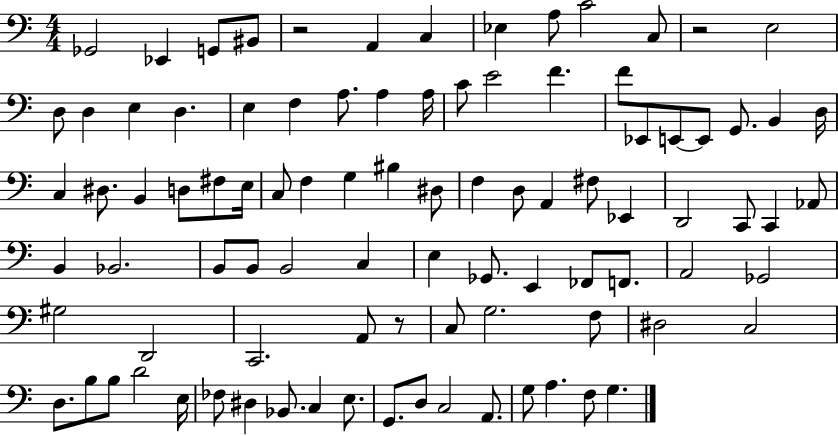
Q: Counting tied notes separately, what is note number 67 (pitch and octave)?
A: A2